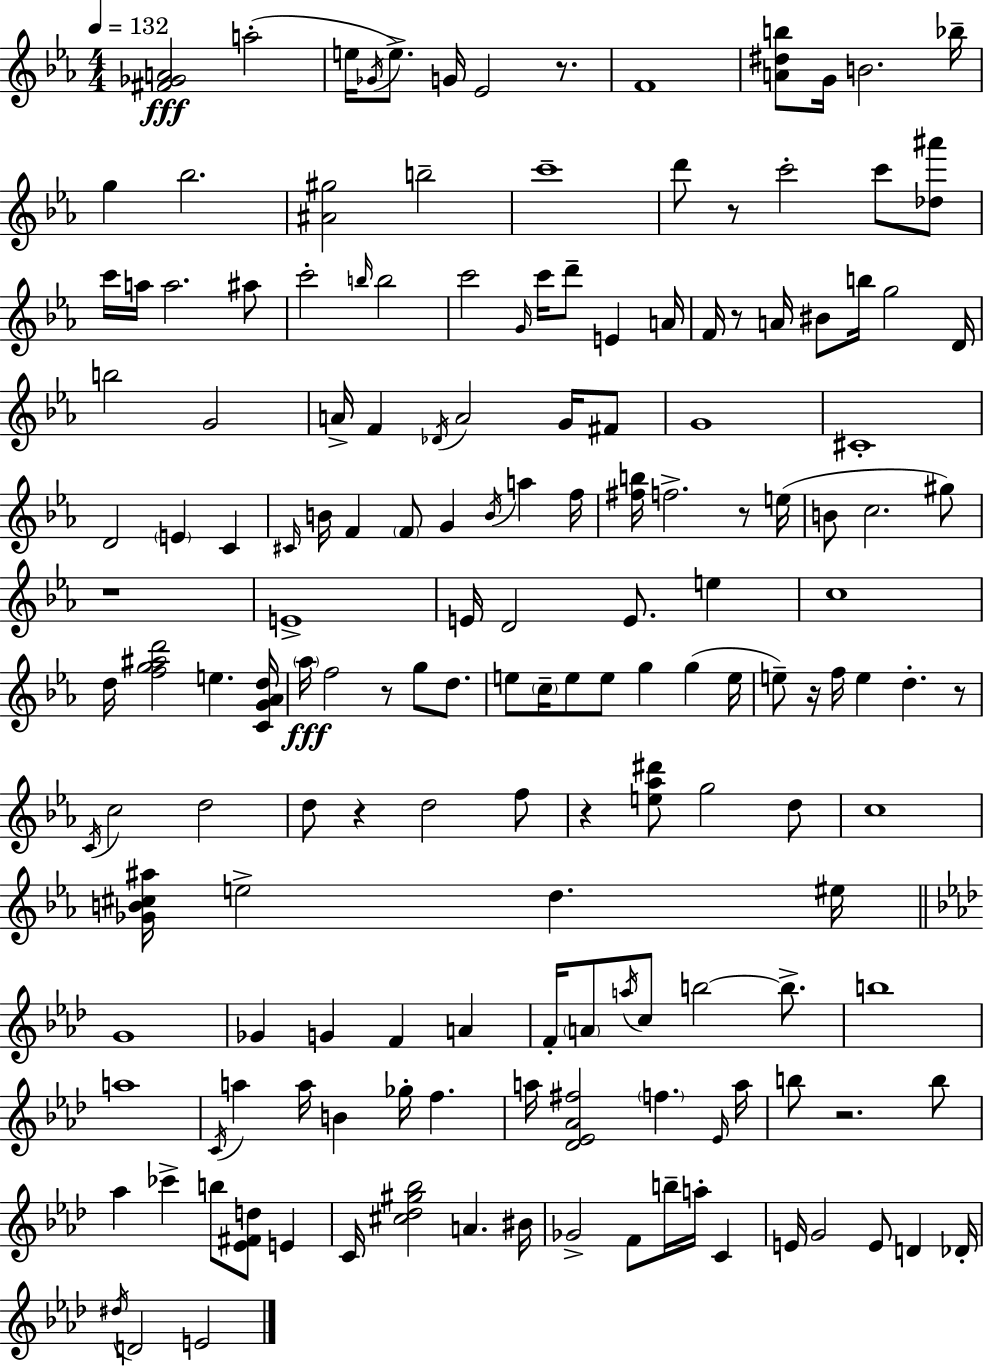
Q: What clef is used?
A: treble